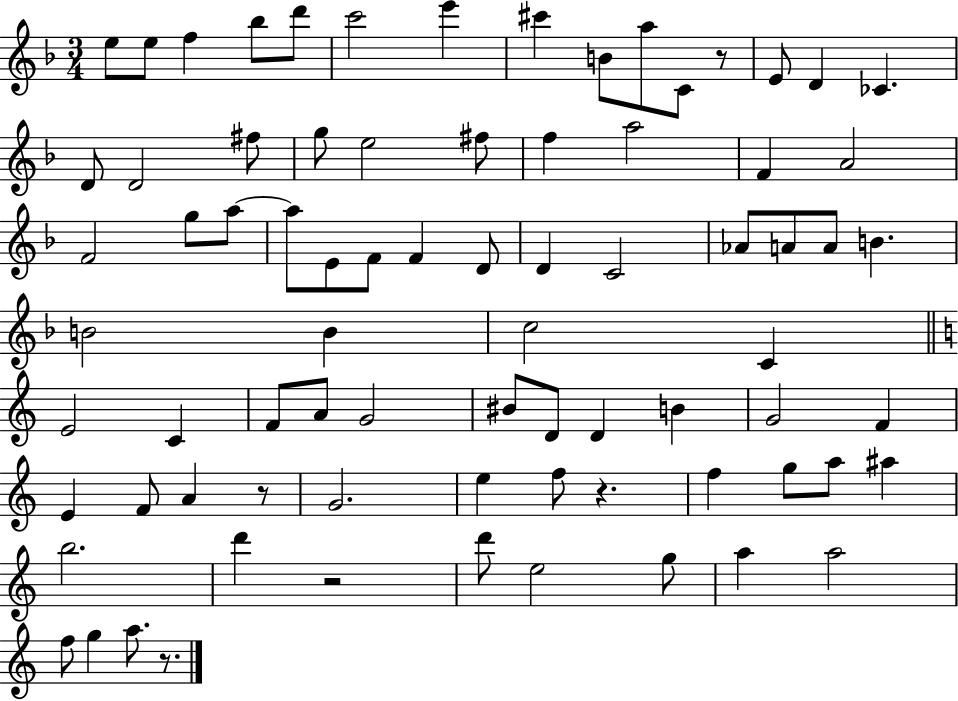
{
  \clef treble
  \numericTimeSignature
  \time 3/4
  \key f \major
  e''8 e''8 f''4 bes''8 d'''8 | c'''2 e'''4 | cis'''4 b'8 a''8 c'8 r8 | e'8 d'4 ces'4. | \break d'8 d'2 fis''8 | g''8 e''2 fis''8 | f''4 a''2 | f'4 a'2 | \break f'2 g''8 a''8~ | a''8 e'8 f'8 f'4 d'8 | d'4 c'2 | aes'8 a'8 a'8 b'4. | \break b'2 b'4 | c''2 c'4 | \bar "||" \break \key c \major e'2 c'4 | f'8 a'8 g'2 | bis'8 d'8 d'4 b'4 | g'2 f'4 | \break e'4 f'8 a'4 r8 | g'2. | e''4 f''8 r4. | f''4 g''8 a''8 ais''4 | \break b''2. | d'''4 r2 | d'''8 e''2 g''8 | a''4 a''2 | \break f''8 g''4 a''8. r8. | \bar "|."
}